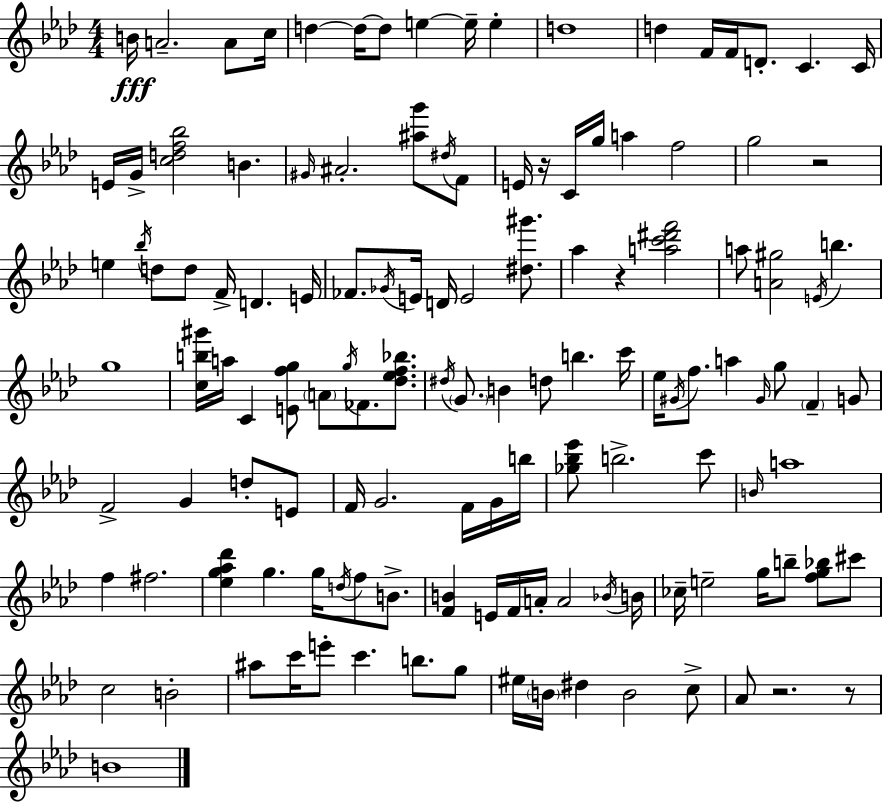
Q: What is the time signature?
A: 4/4